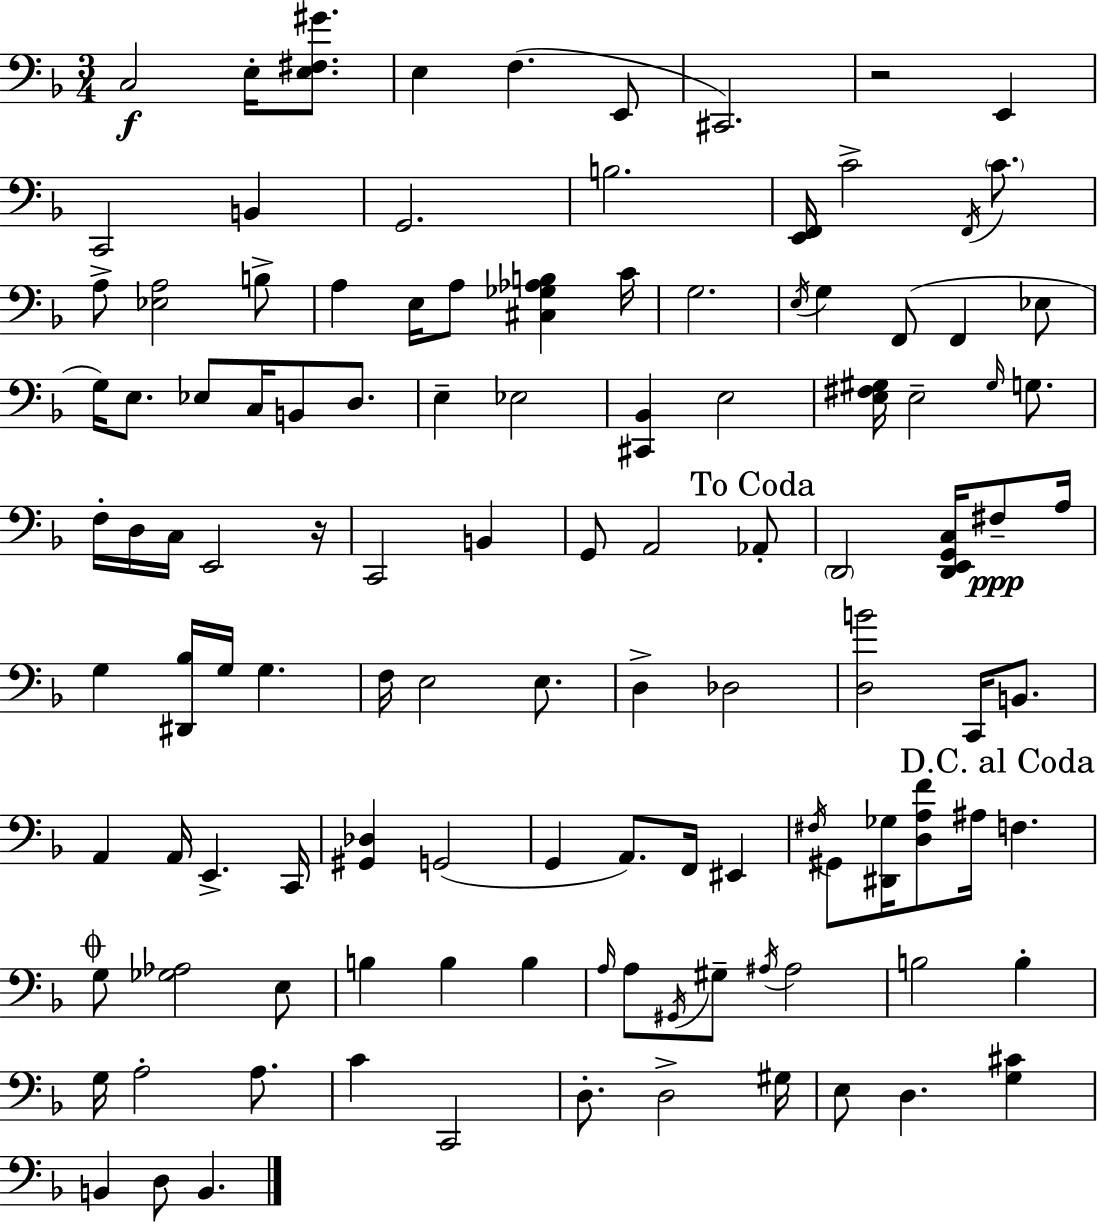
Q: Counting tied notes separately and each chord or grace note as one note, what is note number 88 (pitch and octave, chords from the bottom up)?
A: E3